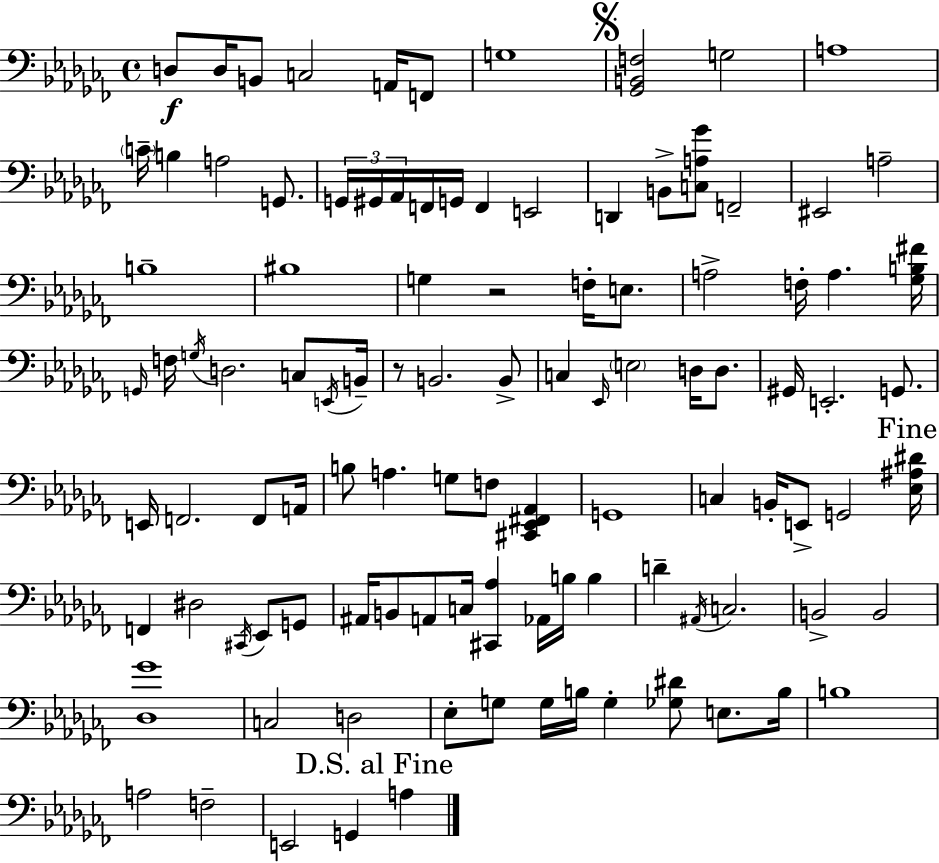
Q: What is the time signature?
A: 4/4